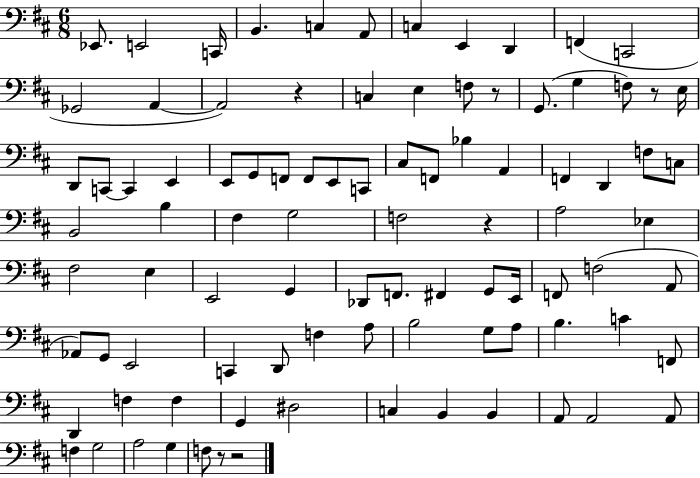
Eb2/e. E2/h C2/s B2/q. C3/q A2/e C3/q E2/q D2/q F2/q C2/h Gb2/h A2/q A2/h R/q C3/q E3/q F3/e R/e G2/e. G3/q F3/e R/e E3/s D2/e C2/e C2/q E2/q E2/e G2/e F2/e F2/e E2/e C2/e C#3/e F2/e Bb3/q A2/q F2/q D2/q F3/e C3/e B2/h B3/q F#3/q G3/h F3/h R/q A3/h Eb3/q F#3/h E3/q E2/h G2/q Db2/e F2/e. F#2/q G2/e E2/s F2/e F3/h A2/e Ab2/e G2/e E2/h C2/q D2/e F3/q A3/e B3/h G3/e A3/e B3/q. C4/q F2/e D2/q F3/q F3/q G2/q D#3/h C3/q B2/q B2/q A2/e A2/h A2/e F3/q G3/h A3/h G3/q F3/e R/e R/h